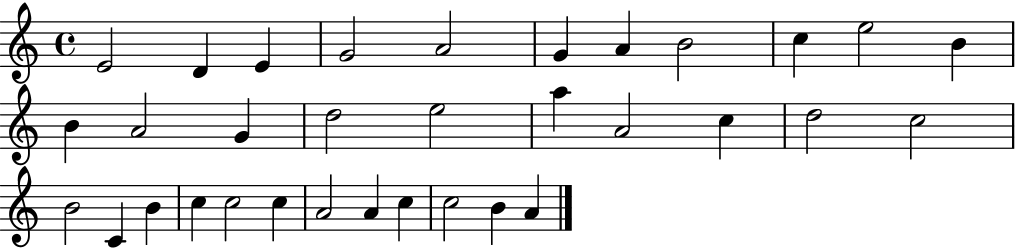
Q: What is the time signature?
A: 4/4